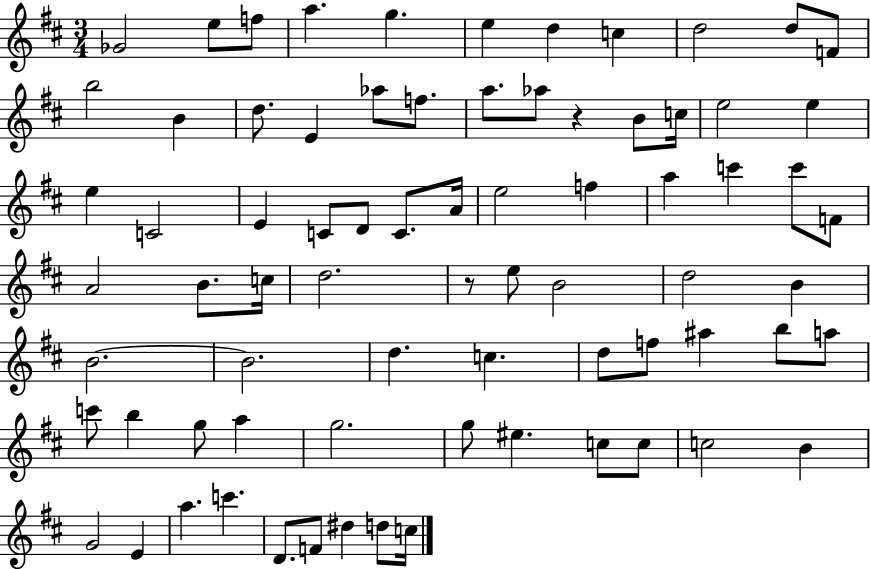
X:1
T:
M:3/4
L:1/8
K:D
_G4 e =f | a3 g3 | e2 d2 =c2 | d4 d =F |
b4 B2 | d3/2 E2 _a =f3/2 | a3/2 _a z2 B =c/2 | e4 e2 |
e2 =C4 | E2 =C D =C3/2 A/2 | e4 =f2 | a2 =c'2 =c' =F |
A4 B3/2 =c/2 | d6 | z e B4 | d4 B2 |
B6- | B6 | d3 =c3 | d =f ^a2 b =a |
=c' b2 g a2 | g6 | g ^e3 =c =c | =c4 B2 |
G4 E2 | a3 =c'3 | D3/2 =F ^d2 =d =c/2 |]